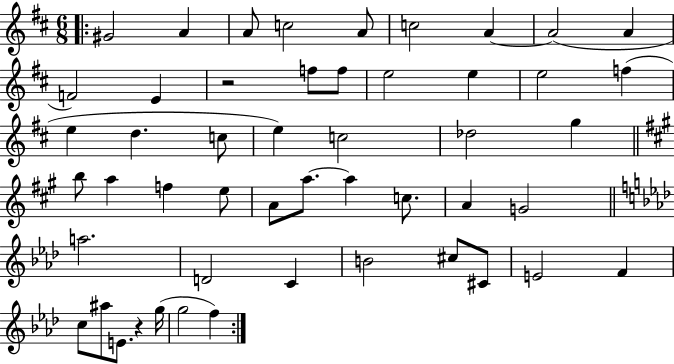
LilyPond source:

{
  \clef treble
  \numericTimeSignature
  \time 6/8
  \key d \major
  \repeat volta 2 { \bar ".|:" gis'2 a'4 | a'8 c''2 a'8 | c''2 a'4~ | a'2( a'4 | \break f'2) e'4 | r2 f''8 f''8 | e''2 e''4 | e''2 f''4( | \break e''4 d''4. c''8 | e''4) c''2 | des''2 g''4 | \bar "||" \break \key a \major b''8 a''4 f''4 e''8 | a'8 a''8.~ a''4 c''8. | a'4 g'2 | \bar "||" \break \key aes \major a''2. | d'2 c'4 | b'2 cis''8 cis'8 | e'2 f'4 | \break c''8 ais''8 e'8. r4 g''16( | g''2 f''4) | }
}